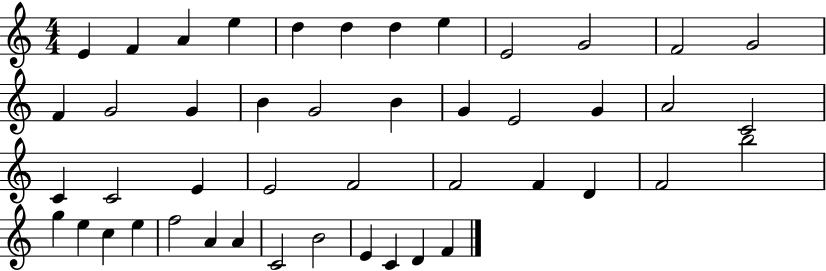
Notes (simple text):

E4/q F4/q A4/q E5/q D5/q D5/q D5/q E5/q E4/h G4/h F4/h G4/h F4/q G4/h G4/q B4/q G4/h B4/q G4/q E4/h G4/q A4/h C4/h C4/q C4/h E4/q E4/h F4/h F4/h F4/q D4/q F4/h B5/h G5/q E5/q C5/q E5/q F5/h A4/q A4/q C4/h B4/h E4/q C4/q D4/q F4/q